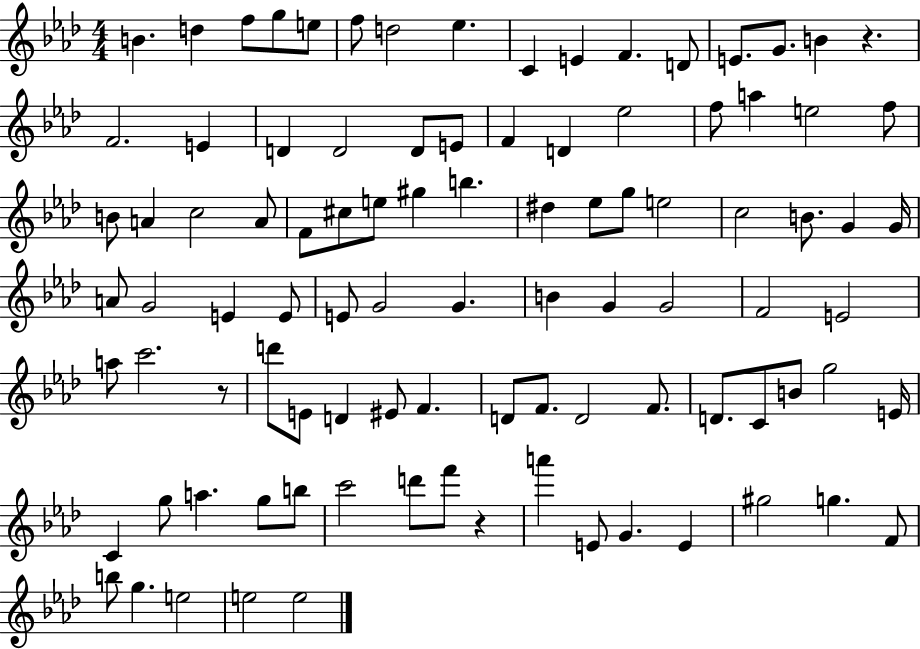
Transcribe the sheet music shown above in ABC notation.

X:1
T:
M:4/4
L:1/8
K:Ab
=B3 =d2 f g =e | f =d4 e3 | C2 =E2 F3 =D | =E3/2 G3/2 =B2 z3 |
F6 =E2 | =D2 =D4 =D =E | F2 =D2 e4 | f =a2 =e4 f |
=B =A2 c4 =A | F ^c =e ^g2 =b3 | ^d2 e g =e4 | c4 =B3/2 G2 G/2 |
=A G4 =E2 =E | =E G4 G3 | =B2 G2 G4 | F4 =E4 |
=a c'6 z | =d' =E =D2 ^E F3 | =D F3/2 =D4 F3/2 | =D3/2 C =B g4 =E/2 |
C2 g =a3 g =b | c'4 =d' f' z2 | =a'2 =E G3 =E2 | ^g4 =g3 F |
=b g3 =e4 | =e4 =e4 |]